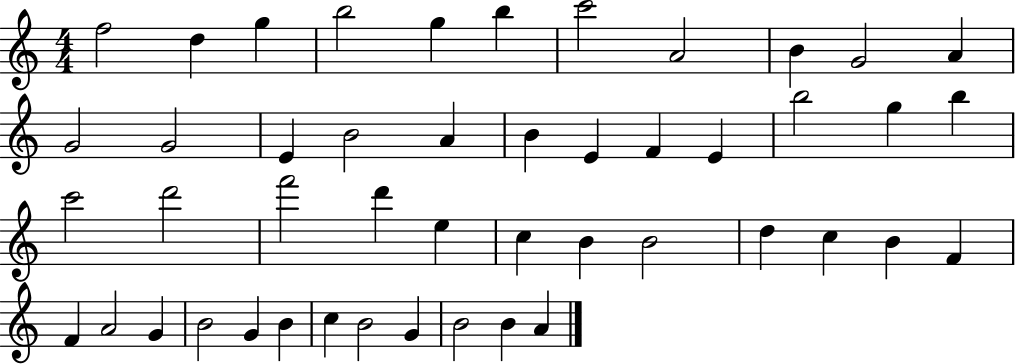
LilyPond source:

{
  \clef treble
  \numericTimeSignature
  \time 4/4
  \key c \major
  f''2 d''4 g''4 | b''2 g''4 b''4 | c'''2 a'2 | b'4 g'2 a'4 | \break g'2 g'2 | e'4 b'2 a'4 | b'4 e'4 f'4 e'4 | b''2 g''4 b''4 | \break c'''2 d'''2 | f'''2 d'''4 e''4 | c''4 b'4 b'2 | d''4 c''4 b'4 f'4 | \break f'4 a'2 g'4 | b'2 g'4 b'4 | c''4 b'2 g'4 | b'2 b'4 a'4 | \break \bar "|."
}